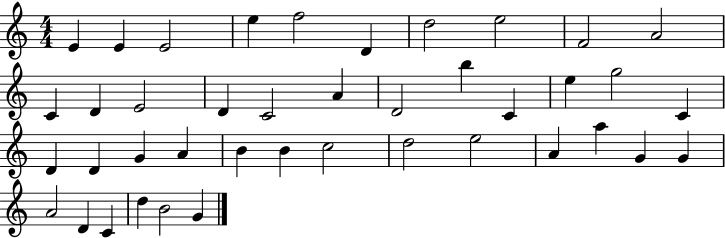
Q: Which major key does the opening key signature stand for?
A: C major